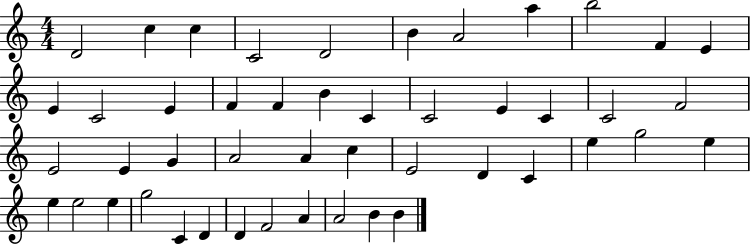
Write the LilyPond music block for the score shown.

{
  \clef treble
  \numericTimeSignature
  \time 4/4
  \key c \major
  d'2 c''4 c''4 | c'2 d'2 | b'4 a'2 a''4 | b''2 f'4 e'4 | \break e'4 c'2 e'4 | f'4 f'4 b'4 c'4 | c'2 e'4 c'4 | c'2 f'2 | \break e'2 e'4 g'4 | a'2 a'4 c''4 | e'2 d'4 c'4 | e''4 g''2 e''4 | \break e''4 e''2 e''4 | g''2 c'4 d'4 | d'4 f'2 a'4 | a'2 b'4 b'4 | \break \bar "|."
}